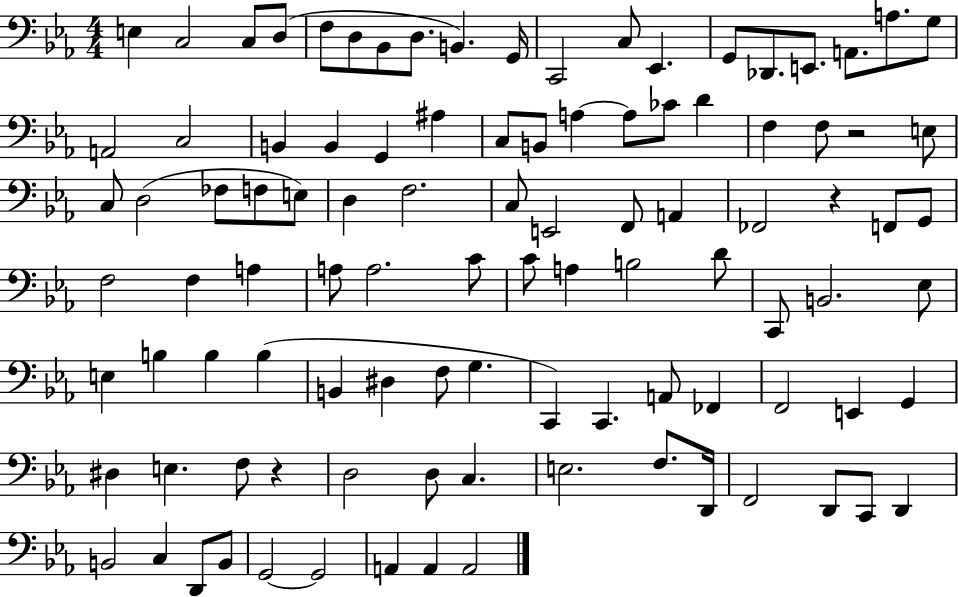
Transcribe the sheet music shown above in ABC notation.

X:1
T:
M:4/4
L:1/8
K:Eb clef=bass
=E,2 C,4 C, (D, | F, D, B,, D,3/2 =B,,3) G,,/2 | C,,4 C, E,,3 | G,, _D,,3/2 =E,,3/2 =A,,3/2 =A,3/2 G, |
=A,,4 C,4 | =B,,2 =B,,2 G,,2 ^A,2 | C, =B,, =A,2- =A, _C D2 | F,2 F, z4 =E, |
C, (D,4 _F, =F, =E,) | D,2 F,6 | C, =E,,4 F,, =A,,2 | _F,,4 z2 =F,, G,, |
F,4 F,2 =A,2 | =A, =A,6 C | C =A,2 =B,4 D | C,, =B,,6 E, |
=E,2 =B,2 =B,2 (=B,2 | =B,,2 ^D,2 F, G,3 | C,,2) C,,3 =A,, _F,,2 | F,,4 =E,,2 G,,2 |
^D,2 =E,3 F, z2 | D,4 D, C,3 | =E,6 F,3/2 D,,/2 | F,,4 D,, C,, D,,2 |
=B,,4 C,2 D,, =B,, | G,,4- G,,4 | =A,,2 =A,,2 =A,,4 |]